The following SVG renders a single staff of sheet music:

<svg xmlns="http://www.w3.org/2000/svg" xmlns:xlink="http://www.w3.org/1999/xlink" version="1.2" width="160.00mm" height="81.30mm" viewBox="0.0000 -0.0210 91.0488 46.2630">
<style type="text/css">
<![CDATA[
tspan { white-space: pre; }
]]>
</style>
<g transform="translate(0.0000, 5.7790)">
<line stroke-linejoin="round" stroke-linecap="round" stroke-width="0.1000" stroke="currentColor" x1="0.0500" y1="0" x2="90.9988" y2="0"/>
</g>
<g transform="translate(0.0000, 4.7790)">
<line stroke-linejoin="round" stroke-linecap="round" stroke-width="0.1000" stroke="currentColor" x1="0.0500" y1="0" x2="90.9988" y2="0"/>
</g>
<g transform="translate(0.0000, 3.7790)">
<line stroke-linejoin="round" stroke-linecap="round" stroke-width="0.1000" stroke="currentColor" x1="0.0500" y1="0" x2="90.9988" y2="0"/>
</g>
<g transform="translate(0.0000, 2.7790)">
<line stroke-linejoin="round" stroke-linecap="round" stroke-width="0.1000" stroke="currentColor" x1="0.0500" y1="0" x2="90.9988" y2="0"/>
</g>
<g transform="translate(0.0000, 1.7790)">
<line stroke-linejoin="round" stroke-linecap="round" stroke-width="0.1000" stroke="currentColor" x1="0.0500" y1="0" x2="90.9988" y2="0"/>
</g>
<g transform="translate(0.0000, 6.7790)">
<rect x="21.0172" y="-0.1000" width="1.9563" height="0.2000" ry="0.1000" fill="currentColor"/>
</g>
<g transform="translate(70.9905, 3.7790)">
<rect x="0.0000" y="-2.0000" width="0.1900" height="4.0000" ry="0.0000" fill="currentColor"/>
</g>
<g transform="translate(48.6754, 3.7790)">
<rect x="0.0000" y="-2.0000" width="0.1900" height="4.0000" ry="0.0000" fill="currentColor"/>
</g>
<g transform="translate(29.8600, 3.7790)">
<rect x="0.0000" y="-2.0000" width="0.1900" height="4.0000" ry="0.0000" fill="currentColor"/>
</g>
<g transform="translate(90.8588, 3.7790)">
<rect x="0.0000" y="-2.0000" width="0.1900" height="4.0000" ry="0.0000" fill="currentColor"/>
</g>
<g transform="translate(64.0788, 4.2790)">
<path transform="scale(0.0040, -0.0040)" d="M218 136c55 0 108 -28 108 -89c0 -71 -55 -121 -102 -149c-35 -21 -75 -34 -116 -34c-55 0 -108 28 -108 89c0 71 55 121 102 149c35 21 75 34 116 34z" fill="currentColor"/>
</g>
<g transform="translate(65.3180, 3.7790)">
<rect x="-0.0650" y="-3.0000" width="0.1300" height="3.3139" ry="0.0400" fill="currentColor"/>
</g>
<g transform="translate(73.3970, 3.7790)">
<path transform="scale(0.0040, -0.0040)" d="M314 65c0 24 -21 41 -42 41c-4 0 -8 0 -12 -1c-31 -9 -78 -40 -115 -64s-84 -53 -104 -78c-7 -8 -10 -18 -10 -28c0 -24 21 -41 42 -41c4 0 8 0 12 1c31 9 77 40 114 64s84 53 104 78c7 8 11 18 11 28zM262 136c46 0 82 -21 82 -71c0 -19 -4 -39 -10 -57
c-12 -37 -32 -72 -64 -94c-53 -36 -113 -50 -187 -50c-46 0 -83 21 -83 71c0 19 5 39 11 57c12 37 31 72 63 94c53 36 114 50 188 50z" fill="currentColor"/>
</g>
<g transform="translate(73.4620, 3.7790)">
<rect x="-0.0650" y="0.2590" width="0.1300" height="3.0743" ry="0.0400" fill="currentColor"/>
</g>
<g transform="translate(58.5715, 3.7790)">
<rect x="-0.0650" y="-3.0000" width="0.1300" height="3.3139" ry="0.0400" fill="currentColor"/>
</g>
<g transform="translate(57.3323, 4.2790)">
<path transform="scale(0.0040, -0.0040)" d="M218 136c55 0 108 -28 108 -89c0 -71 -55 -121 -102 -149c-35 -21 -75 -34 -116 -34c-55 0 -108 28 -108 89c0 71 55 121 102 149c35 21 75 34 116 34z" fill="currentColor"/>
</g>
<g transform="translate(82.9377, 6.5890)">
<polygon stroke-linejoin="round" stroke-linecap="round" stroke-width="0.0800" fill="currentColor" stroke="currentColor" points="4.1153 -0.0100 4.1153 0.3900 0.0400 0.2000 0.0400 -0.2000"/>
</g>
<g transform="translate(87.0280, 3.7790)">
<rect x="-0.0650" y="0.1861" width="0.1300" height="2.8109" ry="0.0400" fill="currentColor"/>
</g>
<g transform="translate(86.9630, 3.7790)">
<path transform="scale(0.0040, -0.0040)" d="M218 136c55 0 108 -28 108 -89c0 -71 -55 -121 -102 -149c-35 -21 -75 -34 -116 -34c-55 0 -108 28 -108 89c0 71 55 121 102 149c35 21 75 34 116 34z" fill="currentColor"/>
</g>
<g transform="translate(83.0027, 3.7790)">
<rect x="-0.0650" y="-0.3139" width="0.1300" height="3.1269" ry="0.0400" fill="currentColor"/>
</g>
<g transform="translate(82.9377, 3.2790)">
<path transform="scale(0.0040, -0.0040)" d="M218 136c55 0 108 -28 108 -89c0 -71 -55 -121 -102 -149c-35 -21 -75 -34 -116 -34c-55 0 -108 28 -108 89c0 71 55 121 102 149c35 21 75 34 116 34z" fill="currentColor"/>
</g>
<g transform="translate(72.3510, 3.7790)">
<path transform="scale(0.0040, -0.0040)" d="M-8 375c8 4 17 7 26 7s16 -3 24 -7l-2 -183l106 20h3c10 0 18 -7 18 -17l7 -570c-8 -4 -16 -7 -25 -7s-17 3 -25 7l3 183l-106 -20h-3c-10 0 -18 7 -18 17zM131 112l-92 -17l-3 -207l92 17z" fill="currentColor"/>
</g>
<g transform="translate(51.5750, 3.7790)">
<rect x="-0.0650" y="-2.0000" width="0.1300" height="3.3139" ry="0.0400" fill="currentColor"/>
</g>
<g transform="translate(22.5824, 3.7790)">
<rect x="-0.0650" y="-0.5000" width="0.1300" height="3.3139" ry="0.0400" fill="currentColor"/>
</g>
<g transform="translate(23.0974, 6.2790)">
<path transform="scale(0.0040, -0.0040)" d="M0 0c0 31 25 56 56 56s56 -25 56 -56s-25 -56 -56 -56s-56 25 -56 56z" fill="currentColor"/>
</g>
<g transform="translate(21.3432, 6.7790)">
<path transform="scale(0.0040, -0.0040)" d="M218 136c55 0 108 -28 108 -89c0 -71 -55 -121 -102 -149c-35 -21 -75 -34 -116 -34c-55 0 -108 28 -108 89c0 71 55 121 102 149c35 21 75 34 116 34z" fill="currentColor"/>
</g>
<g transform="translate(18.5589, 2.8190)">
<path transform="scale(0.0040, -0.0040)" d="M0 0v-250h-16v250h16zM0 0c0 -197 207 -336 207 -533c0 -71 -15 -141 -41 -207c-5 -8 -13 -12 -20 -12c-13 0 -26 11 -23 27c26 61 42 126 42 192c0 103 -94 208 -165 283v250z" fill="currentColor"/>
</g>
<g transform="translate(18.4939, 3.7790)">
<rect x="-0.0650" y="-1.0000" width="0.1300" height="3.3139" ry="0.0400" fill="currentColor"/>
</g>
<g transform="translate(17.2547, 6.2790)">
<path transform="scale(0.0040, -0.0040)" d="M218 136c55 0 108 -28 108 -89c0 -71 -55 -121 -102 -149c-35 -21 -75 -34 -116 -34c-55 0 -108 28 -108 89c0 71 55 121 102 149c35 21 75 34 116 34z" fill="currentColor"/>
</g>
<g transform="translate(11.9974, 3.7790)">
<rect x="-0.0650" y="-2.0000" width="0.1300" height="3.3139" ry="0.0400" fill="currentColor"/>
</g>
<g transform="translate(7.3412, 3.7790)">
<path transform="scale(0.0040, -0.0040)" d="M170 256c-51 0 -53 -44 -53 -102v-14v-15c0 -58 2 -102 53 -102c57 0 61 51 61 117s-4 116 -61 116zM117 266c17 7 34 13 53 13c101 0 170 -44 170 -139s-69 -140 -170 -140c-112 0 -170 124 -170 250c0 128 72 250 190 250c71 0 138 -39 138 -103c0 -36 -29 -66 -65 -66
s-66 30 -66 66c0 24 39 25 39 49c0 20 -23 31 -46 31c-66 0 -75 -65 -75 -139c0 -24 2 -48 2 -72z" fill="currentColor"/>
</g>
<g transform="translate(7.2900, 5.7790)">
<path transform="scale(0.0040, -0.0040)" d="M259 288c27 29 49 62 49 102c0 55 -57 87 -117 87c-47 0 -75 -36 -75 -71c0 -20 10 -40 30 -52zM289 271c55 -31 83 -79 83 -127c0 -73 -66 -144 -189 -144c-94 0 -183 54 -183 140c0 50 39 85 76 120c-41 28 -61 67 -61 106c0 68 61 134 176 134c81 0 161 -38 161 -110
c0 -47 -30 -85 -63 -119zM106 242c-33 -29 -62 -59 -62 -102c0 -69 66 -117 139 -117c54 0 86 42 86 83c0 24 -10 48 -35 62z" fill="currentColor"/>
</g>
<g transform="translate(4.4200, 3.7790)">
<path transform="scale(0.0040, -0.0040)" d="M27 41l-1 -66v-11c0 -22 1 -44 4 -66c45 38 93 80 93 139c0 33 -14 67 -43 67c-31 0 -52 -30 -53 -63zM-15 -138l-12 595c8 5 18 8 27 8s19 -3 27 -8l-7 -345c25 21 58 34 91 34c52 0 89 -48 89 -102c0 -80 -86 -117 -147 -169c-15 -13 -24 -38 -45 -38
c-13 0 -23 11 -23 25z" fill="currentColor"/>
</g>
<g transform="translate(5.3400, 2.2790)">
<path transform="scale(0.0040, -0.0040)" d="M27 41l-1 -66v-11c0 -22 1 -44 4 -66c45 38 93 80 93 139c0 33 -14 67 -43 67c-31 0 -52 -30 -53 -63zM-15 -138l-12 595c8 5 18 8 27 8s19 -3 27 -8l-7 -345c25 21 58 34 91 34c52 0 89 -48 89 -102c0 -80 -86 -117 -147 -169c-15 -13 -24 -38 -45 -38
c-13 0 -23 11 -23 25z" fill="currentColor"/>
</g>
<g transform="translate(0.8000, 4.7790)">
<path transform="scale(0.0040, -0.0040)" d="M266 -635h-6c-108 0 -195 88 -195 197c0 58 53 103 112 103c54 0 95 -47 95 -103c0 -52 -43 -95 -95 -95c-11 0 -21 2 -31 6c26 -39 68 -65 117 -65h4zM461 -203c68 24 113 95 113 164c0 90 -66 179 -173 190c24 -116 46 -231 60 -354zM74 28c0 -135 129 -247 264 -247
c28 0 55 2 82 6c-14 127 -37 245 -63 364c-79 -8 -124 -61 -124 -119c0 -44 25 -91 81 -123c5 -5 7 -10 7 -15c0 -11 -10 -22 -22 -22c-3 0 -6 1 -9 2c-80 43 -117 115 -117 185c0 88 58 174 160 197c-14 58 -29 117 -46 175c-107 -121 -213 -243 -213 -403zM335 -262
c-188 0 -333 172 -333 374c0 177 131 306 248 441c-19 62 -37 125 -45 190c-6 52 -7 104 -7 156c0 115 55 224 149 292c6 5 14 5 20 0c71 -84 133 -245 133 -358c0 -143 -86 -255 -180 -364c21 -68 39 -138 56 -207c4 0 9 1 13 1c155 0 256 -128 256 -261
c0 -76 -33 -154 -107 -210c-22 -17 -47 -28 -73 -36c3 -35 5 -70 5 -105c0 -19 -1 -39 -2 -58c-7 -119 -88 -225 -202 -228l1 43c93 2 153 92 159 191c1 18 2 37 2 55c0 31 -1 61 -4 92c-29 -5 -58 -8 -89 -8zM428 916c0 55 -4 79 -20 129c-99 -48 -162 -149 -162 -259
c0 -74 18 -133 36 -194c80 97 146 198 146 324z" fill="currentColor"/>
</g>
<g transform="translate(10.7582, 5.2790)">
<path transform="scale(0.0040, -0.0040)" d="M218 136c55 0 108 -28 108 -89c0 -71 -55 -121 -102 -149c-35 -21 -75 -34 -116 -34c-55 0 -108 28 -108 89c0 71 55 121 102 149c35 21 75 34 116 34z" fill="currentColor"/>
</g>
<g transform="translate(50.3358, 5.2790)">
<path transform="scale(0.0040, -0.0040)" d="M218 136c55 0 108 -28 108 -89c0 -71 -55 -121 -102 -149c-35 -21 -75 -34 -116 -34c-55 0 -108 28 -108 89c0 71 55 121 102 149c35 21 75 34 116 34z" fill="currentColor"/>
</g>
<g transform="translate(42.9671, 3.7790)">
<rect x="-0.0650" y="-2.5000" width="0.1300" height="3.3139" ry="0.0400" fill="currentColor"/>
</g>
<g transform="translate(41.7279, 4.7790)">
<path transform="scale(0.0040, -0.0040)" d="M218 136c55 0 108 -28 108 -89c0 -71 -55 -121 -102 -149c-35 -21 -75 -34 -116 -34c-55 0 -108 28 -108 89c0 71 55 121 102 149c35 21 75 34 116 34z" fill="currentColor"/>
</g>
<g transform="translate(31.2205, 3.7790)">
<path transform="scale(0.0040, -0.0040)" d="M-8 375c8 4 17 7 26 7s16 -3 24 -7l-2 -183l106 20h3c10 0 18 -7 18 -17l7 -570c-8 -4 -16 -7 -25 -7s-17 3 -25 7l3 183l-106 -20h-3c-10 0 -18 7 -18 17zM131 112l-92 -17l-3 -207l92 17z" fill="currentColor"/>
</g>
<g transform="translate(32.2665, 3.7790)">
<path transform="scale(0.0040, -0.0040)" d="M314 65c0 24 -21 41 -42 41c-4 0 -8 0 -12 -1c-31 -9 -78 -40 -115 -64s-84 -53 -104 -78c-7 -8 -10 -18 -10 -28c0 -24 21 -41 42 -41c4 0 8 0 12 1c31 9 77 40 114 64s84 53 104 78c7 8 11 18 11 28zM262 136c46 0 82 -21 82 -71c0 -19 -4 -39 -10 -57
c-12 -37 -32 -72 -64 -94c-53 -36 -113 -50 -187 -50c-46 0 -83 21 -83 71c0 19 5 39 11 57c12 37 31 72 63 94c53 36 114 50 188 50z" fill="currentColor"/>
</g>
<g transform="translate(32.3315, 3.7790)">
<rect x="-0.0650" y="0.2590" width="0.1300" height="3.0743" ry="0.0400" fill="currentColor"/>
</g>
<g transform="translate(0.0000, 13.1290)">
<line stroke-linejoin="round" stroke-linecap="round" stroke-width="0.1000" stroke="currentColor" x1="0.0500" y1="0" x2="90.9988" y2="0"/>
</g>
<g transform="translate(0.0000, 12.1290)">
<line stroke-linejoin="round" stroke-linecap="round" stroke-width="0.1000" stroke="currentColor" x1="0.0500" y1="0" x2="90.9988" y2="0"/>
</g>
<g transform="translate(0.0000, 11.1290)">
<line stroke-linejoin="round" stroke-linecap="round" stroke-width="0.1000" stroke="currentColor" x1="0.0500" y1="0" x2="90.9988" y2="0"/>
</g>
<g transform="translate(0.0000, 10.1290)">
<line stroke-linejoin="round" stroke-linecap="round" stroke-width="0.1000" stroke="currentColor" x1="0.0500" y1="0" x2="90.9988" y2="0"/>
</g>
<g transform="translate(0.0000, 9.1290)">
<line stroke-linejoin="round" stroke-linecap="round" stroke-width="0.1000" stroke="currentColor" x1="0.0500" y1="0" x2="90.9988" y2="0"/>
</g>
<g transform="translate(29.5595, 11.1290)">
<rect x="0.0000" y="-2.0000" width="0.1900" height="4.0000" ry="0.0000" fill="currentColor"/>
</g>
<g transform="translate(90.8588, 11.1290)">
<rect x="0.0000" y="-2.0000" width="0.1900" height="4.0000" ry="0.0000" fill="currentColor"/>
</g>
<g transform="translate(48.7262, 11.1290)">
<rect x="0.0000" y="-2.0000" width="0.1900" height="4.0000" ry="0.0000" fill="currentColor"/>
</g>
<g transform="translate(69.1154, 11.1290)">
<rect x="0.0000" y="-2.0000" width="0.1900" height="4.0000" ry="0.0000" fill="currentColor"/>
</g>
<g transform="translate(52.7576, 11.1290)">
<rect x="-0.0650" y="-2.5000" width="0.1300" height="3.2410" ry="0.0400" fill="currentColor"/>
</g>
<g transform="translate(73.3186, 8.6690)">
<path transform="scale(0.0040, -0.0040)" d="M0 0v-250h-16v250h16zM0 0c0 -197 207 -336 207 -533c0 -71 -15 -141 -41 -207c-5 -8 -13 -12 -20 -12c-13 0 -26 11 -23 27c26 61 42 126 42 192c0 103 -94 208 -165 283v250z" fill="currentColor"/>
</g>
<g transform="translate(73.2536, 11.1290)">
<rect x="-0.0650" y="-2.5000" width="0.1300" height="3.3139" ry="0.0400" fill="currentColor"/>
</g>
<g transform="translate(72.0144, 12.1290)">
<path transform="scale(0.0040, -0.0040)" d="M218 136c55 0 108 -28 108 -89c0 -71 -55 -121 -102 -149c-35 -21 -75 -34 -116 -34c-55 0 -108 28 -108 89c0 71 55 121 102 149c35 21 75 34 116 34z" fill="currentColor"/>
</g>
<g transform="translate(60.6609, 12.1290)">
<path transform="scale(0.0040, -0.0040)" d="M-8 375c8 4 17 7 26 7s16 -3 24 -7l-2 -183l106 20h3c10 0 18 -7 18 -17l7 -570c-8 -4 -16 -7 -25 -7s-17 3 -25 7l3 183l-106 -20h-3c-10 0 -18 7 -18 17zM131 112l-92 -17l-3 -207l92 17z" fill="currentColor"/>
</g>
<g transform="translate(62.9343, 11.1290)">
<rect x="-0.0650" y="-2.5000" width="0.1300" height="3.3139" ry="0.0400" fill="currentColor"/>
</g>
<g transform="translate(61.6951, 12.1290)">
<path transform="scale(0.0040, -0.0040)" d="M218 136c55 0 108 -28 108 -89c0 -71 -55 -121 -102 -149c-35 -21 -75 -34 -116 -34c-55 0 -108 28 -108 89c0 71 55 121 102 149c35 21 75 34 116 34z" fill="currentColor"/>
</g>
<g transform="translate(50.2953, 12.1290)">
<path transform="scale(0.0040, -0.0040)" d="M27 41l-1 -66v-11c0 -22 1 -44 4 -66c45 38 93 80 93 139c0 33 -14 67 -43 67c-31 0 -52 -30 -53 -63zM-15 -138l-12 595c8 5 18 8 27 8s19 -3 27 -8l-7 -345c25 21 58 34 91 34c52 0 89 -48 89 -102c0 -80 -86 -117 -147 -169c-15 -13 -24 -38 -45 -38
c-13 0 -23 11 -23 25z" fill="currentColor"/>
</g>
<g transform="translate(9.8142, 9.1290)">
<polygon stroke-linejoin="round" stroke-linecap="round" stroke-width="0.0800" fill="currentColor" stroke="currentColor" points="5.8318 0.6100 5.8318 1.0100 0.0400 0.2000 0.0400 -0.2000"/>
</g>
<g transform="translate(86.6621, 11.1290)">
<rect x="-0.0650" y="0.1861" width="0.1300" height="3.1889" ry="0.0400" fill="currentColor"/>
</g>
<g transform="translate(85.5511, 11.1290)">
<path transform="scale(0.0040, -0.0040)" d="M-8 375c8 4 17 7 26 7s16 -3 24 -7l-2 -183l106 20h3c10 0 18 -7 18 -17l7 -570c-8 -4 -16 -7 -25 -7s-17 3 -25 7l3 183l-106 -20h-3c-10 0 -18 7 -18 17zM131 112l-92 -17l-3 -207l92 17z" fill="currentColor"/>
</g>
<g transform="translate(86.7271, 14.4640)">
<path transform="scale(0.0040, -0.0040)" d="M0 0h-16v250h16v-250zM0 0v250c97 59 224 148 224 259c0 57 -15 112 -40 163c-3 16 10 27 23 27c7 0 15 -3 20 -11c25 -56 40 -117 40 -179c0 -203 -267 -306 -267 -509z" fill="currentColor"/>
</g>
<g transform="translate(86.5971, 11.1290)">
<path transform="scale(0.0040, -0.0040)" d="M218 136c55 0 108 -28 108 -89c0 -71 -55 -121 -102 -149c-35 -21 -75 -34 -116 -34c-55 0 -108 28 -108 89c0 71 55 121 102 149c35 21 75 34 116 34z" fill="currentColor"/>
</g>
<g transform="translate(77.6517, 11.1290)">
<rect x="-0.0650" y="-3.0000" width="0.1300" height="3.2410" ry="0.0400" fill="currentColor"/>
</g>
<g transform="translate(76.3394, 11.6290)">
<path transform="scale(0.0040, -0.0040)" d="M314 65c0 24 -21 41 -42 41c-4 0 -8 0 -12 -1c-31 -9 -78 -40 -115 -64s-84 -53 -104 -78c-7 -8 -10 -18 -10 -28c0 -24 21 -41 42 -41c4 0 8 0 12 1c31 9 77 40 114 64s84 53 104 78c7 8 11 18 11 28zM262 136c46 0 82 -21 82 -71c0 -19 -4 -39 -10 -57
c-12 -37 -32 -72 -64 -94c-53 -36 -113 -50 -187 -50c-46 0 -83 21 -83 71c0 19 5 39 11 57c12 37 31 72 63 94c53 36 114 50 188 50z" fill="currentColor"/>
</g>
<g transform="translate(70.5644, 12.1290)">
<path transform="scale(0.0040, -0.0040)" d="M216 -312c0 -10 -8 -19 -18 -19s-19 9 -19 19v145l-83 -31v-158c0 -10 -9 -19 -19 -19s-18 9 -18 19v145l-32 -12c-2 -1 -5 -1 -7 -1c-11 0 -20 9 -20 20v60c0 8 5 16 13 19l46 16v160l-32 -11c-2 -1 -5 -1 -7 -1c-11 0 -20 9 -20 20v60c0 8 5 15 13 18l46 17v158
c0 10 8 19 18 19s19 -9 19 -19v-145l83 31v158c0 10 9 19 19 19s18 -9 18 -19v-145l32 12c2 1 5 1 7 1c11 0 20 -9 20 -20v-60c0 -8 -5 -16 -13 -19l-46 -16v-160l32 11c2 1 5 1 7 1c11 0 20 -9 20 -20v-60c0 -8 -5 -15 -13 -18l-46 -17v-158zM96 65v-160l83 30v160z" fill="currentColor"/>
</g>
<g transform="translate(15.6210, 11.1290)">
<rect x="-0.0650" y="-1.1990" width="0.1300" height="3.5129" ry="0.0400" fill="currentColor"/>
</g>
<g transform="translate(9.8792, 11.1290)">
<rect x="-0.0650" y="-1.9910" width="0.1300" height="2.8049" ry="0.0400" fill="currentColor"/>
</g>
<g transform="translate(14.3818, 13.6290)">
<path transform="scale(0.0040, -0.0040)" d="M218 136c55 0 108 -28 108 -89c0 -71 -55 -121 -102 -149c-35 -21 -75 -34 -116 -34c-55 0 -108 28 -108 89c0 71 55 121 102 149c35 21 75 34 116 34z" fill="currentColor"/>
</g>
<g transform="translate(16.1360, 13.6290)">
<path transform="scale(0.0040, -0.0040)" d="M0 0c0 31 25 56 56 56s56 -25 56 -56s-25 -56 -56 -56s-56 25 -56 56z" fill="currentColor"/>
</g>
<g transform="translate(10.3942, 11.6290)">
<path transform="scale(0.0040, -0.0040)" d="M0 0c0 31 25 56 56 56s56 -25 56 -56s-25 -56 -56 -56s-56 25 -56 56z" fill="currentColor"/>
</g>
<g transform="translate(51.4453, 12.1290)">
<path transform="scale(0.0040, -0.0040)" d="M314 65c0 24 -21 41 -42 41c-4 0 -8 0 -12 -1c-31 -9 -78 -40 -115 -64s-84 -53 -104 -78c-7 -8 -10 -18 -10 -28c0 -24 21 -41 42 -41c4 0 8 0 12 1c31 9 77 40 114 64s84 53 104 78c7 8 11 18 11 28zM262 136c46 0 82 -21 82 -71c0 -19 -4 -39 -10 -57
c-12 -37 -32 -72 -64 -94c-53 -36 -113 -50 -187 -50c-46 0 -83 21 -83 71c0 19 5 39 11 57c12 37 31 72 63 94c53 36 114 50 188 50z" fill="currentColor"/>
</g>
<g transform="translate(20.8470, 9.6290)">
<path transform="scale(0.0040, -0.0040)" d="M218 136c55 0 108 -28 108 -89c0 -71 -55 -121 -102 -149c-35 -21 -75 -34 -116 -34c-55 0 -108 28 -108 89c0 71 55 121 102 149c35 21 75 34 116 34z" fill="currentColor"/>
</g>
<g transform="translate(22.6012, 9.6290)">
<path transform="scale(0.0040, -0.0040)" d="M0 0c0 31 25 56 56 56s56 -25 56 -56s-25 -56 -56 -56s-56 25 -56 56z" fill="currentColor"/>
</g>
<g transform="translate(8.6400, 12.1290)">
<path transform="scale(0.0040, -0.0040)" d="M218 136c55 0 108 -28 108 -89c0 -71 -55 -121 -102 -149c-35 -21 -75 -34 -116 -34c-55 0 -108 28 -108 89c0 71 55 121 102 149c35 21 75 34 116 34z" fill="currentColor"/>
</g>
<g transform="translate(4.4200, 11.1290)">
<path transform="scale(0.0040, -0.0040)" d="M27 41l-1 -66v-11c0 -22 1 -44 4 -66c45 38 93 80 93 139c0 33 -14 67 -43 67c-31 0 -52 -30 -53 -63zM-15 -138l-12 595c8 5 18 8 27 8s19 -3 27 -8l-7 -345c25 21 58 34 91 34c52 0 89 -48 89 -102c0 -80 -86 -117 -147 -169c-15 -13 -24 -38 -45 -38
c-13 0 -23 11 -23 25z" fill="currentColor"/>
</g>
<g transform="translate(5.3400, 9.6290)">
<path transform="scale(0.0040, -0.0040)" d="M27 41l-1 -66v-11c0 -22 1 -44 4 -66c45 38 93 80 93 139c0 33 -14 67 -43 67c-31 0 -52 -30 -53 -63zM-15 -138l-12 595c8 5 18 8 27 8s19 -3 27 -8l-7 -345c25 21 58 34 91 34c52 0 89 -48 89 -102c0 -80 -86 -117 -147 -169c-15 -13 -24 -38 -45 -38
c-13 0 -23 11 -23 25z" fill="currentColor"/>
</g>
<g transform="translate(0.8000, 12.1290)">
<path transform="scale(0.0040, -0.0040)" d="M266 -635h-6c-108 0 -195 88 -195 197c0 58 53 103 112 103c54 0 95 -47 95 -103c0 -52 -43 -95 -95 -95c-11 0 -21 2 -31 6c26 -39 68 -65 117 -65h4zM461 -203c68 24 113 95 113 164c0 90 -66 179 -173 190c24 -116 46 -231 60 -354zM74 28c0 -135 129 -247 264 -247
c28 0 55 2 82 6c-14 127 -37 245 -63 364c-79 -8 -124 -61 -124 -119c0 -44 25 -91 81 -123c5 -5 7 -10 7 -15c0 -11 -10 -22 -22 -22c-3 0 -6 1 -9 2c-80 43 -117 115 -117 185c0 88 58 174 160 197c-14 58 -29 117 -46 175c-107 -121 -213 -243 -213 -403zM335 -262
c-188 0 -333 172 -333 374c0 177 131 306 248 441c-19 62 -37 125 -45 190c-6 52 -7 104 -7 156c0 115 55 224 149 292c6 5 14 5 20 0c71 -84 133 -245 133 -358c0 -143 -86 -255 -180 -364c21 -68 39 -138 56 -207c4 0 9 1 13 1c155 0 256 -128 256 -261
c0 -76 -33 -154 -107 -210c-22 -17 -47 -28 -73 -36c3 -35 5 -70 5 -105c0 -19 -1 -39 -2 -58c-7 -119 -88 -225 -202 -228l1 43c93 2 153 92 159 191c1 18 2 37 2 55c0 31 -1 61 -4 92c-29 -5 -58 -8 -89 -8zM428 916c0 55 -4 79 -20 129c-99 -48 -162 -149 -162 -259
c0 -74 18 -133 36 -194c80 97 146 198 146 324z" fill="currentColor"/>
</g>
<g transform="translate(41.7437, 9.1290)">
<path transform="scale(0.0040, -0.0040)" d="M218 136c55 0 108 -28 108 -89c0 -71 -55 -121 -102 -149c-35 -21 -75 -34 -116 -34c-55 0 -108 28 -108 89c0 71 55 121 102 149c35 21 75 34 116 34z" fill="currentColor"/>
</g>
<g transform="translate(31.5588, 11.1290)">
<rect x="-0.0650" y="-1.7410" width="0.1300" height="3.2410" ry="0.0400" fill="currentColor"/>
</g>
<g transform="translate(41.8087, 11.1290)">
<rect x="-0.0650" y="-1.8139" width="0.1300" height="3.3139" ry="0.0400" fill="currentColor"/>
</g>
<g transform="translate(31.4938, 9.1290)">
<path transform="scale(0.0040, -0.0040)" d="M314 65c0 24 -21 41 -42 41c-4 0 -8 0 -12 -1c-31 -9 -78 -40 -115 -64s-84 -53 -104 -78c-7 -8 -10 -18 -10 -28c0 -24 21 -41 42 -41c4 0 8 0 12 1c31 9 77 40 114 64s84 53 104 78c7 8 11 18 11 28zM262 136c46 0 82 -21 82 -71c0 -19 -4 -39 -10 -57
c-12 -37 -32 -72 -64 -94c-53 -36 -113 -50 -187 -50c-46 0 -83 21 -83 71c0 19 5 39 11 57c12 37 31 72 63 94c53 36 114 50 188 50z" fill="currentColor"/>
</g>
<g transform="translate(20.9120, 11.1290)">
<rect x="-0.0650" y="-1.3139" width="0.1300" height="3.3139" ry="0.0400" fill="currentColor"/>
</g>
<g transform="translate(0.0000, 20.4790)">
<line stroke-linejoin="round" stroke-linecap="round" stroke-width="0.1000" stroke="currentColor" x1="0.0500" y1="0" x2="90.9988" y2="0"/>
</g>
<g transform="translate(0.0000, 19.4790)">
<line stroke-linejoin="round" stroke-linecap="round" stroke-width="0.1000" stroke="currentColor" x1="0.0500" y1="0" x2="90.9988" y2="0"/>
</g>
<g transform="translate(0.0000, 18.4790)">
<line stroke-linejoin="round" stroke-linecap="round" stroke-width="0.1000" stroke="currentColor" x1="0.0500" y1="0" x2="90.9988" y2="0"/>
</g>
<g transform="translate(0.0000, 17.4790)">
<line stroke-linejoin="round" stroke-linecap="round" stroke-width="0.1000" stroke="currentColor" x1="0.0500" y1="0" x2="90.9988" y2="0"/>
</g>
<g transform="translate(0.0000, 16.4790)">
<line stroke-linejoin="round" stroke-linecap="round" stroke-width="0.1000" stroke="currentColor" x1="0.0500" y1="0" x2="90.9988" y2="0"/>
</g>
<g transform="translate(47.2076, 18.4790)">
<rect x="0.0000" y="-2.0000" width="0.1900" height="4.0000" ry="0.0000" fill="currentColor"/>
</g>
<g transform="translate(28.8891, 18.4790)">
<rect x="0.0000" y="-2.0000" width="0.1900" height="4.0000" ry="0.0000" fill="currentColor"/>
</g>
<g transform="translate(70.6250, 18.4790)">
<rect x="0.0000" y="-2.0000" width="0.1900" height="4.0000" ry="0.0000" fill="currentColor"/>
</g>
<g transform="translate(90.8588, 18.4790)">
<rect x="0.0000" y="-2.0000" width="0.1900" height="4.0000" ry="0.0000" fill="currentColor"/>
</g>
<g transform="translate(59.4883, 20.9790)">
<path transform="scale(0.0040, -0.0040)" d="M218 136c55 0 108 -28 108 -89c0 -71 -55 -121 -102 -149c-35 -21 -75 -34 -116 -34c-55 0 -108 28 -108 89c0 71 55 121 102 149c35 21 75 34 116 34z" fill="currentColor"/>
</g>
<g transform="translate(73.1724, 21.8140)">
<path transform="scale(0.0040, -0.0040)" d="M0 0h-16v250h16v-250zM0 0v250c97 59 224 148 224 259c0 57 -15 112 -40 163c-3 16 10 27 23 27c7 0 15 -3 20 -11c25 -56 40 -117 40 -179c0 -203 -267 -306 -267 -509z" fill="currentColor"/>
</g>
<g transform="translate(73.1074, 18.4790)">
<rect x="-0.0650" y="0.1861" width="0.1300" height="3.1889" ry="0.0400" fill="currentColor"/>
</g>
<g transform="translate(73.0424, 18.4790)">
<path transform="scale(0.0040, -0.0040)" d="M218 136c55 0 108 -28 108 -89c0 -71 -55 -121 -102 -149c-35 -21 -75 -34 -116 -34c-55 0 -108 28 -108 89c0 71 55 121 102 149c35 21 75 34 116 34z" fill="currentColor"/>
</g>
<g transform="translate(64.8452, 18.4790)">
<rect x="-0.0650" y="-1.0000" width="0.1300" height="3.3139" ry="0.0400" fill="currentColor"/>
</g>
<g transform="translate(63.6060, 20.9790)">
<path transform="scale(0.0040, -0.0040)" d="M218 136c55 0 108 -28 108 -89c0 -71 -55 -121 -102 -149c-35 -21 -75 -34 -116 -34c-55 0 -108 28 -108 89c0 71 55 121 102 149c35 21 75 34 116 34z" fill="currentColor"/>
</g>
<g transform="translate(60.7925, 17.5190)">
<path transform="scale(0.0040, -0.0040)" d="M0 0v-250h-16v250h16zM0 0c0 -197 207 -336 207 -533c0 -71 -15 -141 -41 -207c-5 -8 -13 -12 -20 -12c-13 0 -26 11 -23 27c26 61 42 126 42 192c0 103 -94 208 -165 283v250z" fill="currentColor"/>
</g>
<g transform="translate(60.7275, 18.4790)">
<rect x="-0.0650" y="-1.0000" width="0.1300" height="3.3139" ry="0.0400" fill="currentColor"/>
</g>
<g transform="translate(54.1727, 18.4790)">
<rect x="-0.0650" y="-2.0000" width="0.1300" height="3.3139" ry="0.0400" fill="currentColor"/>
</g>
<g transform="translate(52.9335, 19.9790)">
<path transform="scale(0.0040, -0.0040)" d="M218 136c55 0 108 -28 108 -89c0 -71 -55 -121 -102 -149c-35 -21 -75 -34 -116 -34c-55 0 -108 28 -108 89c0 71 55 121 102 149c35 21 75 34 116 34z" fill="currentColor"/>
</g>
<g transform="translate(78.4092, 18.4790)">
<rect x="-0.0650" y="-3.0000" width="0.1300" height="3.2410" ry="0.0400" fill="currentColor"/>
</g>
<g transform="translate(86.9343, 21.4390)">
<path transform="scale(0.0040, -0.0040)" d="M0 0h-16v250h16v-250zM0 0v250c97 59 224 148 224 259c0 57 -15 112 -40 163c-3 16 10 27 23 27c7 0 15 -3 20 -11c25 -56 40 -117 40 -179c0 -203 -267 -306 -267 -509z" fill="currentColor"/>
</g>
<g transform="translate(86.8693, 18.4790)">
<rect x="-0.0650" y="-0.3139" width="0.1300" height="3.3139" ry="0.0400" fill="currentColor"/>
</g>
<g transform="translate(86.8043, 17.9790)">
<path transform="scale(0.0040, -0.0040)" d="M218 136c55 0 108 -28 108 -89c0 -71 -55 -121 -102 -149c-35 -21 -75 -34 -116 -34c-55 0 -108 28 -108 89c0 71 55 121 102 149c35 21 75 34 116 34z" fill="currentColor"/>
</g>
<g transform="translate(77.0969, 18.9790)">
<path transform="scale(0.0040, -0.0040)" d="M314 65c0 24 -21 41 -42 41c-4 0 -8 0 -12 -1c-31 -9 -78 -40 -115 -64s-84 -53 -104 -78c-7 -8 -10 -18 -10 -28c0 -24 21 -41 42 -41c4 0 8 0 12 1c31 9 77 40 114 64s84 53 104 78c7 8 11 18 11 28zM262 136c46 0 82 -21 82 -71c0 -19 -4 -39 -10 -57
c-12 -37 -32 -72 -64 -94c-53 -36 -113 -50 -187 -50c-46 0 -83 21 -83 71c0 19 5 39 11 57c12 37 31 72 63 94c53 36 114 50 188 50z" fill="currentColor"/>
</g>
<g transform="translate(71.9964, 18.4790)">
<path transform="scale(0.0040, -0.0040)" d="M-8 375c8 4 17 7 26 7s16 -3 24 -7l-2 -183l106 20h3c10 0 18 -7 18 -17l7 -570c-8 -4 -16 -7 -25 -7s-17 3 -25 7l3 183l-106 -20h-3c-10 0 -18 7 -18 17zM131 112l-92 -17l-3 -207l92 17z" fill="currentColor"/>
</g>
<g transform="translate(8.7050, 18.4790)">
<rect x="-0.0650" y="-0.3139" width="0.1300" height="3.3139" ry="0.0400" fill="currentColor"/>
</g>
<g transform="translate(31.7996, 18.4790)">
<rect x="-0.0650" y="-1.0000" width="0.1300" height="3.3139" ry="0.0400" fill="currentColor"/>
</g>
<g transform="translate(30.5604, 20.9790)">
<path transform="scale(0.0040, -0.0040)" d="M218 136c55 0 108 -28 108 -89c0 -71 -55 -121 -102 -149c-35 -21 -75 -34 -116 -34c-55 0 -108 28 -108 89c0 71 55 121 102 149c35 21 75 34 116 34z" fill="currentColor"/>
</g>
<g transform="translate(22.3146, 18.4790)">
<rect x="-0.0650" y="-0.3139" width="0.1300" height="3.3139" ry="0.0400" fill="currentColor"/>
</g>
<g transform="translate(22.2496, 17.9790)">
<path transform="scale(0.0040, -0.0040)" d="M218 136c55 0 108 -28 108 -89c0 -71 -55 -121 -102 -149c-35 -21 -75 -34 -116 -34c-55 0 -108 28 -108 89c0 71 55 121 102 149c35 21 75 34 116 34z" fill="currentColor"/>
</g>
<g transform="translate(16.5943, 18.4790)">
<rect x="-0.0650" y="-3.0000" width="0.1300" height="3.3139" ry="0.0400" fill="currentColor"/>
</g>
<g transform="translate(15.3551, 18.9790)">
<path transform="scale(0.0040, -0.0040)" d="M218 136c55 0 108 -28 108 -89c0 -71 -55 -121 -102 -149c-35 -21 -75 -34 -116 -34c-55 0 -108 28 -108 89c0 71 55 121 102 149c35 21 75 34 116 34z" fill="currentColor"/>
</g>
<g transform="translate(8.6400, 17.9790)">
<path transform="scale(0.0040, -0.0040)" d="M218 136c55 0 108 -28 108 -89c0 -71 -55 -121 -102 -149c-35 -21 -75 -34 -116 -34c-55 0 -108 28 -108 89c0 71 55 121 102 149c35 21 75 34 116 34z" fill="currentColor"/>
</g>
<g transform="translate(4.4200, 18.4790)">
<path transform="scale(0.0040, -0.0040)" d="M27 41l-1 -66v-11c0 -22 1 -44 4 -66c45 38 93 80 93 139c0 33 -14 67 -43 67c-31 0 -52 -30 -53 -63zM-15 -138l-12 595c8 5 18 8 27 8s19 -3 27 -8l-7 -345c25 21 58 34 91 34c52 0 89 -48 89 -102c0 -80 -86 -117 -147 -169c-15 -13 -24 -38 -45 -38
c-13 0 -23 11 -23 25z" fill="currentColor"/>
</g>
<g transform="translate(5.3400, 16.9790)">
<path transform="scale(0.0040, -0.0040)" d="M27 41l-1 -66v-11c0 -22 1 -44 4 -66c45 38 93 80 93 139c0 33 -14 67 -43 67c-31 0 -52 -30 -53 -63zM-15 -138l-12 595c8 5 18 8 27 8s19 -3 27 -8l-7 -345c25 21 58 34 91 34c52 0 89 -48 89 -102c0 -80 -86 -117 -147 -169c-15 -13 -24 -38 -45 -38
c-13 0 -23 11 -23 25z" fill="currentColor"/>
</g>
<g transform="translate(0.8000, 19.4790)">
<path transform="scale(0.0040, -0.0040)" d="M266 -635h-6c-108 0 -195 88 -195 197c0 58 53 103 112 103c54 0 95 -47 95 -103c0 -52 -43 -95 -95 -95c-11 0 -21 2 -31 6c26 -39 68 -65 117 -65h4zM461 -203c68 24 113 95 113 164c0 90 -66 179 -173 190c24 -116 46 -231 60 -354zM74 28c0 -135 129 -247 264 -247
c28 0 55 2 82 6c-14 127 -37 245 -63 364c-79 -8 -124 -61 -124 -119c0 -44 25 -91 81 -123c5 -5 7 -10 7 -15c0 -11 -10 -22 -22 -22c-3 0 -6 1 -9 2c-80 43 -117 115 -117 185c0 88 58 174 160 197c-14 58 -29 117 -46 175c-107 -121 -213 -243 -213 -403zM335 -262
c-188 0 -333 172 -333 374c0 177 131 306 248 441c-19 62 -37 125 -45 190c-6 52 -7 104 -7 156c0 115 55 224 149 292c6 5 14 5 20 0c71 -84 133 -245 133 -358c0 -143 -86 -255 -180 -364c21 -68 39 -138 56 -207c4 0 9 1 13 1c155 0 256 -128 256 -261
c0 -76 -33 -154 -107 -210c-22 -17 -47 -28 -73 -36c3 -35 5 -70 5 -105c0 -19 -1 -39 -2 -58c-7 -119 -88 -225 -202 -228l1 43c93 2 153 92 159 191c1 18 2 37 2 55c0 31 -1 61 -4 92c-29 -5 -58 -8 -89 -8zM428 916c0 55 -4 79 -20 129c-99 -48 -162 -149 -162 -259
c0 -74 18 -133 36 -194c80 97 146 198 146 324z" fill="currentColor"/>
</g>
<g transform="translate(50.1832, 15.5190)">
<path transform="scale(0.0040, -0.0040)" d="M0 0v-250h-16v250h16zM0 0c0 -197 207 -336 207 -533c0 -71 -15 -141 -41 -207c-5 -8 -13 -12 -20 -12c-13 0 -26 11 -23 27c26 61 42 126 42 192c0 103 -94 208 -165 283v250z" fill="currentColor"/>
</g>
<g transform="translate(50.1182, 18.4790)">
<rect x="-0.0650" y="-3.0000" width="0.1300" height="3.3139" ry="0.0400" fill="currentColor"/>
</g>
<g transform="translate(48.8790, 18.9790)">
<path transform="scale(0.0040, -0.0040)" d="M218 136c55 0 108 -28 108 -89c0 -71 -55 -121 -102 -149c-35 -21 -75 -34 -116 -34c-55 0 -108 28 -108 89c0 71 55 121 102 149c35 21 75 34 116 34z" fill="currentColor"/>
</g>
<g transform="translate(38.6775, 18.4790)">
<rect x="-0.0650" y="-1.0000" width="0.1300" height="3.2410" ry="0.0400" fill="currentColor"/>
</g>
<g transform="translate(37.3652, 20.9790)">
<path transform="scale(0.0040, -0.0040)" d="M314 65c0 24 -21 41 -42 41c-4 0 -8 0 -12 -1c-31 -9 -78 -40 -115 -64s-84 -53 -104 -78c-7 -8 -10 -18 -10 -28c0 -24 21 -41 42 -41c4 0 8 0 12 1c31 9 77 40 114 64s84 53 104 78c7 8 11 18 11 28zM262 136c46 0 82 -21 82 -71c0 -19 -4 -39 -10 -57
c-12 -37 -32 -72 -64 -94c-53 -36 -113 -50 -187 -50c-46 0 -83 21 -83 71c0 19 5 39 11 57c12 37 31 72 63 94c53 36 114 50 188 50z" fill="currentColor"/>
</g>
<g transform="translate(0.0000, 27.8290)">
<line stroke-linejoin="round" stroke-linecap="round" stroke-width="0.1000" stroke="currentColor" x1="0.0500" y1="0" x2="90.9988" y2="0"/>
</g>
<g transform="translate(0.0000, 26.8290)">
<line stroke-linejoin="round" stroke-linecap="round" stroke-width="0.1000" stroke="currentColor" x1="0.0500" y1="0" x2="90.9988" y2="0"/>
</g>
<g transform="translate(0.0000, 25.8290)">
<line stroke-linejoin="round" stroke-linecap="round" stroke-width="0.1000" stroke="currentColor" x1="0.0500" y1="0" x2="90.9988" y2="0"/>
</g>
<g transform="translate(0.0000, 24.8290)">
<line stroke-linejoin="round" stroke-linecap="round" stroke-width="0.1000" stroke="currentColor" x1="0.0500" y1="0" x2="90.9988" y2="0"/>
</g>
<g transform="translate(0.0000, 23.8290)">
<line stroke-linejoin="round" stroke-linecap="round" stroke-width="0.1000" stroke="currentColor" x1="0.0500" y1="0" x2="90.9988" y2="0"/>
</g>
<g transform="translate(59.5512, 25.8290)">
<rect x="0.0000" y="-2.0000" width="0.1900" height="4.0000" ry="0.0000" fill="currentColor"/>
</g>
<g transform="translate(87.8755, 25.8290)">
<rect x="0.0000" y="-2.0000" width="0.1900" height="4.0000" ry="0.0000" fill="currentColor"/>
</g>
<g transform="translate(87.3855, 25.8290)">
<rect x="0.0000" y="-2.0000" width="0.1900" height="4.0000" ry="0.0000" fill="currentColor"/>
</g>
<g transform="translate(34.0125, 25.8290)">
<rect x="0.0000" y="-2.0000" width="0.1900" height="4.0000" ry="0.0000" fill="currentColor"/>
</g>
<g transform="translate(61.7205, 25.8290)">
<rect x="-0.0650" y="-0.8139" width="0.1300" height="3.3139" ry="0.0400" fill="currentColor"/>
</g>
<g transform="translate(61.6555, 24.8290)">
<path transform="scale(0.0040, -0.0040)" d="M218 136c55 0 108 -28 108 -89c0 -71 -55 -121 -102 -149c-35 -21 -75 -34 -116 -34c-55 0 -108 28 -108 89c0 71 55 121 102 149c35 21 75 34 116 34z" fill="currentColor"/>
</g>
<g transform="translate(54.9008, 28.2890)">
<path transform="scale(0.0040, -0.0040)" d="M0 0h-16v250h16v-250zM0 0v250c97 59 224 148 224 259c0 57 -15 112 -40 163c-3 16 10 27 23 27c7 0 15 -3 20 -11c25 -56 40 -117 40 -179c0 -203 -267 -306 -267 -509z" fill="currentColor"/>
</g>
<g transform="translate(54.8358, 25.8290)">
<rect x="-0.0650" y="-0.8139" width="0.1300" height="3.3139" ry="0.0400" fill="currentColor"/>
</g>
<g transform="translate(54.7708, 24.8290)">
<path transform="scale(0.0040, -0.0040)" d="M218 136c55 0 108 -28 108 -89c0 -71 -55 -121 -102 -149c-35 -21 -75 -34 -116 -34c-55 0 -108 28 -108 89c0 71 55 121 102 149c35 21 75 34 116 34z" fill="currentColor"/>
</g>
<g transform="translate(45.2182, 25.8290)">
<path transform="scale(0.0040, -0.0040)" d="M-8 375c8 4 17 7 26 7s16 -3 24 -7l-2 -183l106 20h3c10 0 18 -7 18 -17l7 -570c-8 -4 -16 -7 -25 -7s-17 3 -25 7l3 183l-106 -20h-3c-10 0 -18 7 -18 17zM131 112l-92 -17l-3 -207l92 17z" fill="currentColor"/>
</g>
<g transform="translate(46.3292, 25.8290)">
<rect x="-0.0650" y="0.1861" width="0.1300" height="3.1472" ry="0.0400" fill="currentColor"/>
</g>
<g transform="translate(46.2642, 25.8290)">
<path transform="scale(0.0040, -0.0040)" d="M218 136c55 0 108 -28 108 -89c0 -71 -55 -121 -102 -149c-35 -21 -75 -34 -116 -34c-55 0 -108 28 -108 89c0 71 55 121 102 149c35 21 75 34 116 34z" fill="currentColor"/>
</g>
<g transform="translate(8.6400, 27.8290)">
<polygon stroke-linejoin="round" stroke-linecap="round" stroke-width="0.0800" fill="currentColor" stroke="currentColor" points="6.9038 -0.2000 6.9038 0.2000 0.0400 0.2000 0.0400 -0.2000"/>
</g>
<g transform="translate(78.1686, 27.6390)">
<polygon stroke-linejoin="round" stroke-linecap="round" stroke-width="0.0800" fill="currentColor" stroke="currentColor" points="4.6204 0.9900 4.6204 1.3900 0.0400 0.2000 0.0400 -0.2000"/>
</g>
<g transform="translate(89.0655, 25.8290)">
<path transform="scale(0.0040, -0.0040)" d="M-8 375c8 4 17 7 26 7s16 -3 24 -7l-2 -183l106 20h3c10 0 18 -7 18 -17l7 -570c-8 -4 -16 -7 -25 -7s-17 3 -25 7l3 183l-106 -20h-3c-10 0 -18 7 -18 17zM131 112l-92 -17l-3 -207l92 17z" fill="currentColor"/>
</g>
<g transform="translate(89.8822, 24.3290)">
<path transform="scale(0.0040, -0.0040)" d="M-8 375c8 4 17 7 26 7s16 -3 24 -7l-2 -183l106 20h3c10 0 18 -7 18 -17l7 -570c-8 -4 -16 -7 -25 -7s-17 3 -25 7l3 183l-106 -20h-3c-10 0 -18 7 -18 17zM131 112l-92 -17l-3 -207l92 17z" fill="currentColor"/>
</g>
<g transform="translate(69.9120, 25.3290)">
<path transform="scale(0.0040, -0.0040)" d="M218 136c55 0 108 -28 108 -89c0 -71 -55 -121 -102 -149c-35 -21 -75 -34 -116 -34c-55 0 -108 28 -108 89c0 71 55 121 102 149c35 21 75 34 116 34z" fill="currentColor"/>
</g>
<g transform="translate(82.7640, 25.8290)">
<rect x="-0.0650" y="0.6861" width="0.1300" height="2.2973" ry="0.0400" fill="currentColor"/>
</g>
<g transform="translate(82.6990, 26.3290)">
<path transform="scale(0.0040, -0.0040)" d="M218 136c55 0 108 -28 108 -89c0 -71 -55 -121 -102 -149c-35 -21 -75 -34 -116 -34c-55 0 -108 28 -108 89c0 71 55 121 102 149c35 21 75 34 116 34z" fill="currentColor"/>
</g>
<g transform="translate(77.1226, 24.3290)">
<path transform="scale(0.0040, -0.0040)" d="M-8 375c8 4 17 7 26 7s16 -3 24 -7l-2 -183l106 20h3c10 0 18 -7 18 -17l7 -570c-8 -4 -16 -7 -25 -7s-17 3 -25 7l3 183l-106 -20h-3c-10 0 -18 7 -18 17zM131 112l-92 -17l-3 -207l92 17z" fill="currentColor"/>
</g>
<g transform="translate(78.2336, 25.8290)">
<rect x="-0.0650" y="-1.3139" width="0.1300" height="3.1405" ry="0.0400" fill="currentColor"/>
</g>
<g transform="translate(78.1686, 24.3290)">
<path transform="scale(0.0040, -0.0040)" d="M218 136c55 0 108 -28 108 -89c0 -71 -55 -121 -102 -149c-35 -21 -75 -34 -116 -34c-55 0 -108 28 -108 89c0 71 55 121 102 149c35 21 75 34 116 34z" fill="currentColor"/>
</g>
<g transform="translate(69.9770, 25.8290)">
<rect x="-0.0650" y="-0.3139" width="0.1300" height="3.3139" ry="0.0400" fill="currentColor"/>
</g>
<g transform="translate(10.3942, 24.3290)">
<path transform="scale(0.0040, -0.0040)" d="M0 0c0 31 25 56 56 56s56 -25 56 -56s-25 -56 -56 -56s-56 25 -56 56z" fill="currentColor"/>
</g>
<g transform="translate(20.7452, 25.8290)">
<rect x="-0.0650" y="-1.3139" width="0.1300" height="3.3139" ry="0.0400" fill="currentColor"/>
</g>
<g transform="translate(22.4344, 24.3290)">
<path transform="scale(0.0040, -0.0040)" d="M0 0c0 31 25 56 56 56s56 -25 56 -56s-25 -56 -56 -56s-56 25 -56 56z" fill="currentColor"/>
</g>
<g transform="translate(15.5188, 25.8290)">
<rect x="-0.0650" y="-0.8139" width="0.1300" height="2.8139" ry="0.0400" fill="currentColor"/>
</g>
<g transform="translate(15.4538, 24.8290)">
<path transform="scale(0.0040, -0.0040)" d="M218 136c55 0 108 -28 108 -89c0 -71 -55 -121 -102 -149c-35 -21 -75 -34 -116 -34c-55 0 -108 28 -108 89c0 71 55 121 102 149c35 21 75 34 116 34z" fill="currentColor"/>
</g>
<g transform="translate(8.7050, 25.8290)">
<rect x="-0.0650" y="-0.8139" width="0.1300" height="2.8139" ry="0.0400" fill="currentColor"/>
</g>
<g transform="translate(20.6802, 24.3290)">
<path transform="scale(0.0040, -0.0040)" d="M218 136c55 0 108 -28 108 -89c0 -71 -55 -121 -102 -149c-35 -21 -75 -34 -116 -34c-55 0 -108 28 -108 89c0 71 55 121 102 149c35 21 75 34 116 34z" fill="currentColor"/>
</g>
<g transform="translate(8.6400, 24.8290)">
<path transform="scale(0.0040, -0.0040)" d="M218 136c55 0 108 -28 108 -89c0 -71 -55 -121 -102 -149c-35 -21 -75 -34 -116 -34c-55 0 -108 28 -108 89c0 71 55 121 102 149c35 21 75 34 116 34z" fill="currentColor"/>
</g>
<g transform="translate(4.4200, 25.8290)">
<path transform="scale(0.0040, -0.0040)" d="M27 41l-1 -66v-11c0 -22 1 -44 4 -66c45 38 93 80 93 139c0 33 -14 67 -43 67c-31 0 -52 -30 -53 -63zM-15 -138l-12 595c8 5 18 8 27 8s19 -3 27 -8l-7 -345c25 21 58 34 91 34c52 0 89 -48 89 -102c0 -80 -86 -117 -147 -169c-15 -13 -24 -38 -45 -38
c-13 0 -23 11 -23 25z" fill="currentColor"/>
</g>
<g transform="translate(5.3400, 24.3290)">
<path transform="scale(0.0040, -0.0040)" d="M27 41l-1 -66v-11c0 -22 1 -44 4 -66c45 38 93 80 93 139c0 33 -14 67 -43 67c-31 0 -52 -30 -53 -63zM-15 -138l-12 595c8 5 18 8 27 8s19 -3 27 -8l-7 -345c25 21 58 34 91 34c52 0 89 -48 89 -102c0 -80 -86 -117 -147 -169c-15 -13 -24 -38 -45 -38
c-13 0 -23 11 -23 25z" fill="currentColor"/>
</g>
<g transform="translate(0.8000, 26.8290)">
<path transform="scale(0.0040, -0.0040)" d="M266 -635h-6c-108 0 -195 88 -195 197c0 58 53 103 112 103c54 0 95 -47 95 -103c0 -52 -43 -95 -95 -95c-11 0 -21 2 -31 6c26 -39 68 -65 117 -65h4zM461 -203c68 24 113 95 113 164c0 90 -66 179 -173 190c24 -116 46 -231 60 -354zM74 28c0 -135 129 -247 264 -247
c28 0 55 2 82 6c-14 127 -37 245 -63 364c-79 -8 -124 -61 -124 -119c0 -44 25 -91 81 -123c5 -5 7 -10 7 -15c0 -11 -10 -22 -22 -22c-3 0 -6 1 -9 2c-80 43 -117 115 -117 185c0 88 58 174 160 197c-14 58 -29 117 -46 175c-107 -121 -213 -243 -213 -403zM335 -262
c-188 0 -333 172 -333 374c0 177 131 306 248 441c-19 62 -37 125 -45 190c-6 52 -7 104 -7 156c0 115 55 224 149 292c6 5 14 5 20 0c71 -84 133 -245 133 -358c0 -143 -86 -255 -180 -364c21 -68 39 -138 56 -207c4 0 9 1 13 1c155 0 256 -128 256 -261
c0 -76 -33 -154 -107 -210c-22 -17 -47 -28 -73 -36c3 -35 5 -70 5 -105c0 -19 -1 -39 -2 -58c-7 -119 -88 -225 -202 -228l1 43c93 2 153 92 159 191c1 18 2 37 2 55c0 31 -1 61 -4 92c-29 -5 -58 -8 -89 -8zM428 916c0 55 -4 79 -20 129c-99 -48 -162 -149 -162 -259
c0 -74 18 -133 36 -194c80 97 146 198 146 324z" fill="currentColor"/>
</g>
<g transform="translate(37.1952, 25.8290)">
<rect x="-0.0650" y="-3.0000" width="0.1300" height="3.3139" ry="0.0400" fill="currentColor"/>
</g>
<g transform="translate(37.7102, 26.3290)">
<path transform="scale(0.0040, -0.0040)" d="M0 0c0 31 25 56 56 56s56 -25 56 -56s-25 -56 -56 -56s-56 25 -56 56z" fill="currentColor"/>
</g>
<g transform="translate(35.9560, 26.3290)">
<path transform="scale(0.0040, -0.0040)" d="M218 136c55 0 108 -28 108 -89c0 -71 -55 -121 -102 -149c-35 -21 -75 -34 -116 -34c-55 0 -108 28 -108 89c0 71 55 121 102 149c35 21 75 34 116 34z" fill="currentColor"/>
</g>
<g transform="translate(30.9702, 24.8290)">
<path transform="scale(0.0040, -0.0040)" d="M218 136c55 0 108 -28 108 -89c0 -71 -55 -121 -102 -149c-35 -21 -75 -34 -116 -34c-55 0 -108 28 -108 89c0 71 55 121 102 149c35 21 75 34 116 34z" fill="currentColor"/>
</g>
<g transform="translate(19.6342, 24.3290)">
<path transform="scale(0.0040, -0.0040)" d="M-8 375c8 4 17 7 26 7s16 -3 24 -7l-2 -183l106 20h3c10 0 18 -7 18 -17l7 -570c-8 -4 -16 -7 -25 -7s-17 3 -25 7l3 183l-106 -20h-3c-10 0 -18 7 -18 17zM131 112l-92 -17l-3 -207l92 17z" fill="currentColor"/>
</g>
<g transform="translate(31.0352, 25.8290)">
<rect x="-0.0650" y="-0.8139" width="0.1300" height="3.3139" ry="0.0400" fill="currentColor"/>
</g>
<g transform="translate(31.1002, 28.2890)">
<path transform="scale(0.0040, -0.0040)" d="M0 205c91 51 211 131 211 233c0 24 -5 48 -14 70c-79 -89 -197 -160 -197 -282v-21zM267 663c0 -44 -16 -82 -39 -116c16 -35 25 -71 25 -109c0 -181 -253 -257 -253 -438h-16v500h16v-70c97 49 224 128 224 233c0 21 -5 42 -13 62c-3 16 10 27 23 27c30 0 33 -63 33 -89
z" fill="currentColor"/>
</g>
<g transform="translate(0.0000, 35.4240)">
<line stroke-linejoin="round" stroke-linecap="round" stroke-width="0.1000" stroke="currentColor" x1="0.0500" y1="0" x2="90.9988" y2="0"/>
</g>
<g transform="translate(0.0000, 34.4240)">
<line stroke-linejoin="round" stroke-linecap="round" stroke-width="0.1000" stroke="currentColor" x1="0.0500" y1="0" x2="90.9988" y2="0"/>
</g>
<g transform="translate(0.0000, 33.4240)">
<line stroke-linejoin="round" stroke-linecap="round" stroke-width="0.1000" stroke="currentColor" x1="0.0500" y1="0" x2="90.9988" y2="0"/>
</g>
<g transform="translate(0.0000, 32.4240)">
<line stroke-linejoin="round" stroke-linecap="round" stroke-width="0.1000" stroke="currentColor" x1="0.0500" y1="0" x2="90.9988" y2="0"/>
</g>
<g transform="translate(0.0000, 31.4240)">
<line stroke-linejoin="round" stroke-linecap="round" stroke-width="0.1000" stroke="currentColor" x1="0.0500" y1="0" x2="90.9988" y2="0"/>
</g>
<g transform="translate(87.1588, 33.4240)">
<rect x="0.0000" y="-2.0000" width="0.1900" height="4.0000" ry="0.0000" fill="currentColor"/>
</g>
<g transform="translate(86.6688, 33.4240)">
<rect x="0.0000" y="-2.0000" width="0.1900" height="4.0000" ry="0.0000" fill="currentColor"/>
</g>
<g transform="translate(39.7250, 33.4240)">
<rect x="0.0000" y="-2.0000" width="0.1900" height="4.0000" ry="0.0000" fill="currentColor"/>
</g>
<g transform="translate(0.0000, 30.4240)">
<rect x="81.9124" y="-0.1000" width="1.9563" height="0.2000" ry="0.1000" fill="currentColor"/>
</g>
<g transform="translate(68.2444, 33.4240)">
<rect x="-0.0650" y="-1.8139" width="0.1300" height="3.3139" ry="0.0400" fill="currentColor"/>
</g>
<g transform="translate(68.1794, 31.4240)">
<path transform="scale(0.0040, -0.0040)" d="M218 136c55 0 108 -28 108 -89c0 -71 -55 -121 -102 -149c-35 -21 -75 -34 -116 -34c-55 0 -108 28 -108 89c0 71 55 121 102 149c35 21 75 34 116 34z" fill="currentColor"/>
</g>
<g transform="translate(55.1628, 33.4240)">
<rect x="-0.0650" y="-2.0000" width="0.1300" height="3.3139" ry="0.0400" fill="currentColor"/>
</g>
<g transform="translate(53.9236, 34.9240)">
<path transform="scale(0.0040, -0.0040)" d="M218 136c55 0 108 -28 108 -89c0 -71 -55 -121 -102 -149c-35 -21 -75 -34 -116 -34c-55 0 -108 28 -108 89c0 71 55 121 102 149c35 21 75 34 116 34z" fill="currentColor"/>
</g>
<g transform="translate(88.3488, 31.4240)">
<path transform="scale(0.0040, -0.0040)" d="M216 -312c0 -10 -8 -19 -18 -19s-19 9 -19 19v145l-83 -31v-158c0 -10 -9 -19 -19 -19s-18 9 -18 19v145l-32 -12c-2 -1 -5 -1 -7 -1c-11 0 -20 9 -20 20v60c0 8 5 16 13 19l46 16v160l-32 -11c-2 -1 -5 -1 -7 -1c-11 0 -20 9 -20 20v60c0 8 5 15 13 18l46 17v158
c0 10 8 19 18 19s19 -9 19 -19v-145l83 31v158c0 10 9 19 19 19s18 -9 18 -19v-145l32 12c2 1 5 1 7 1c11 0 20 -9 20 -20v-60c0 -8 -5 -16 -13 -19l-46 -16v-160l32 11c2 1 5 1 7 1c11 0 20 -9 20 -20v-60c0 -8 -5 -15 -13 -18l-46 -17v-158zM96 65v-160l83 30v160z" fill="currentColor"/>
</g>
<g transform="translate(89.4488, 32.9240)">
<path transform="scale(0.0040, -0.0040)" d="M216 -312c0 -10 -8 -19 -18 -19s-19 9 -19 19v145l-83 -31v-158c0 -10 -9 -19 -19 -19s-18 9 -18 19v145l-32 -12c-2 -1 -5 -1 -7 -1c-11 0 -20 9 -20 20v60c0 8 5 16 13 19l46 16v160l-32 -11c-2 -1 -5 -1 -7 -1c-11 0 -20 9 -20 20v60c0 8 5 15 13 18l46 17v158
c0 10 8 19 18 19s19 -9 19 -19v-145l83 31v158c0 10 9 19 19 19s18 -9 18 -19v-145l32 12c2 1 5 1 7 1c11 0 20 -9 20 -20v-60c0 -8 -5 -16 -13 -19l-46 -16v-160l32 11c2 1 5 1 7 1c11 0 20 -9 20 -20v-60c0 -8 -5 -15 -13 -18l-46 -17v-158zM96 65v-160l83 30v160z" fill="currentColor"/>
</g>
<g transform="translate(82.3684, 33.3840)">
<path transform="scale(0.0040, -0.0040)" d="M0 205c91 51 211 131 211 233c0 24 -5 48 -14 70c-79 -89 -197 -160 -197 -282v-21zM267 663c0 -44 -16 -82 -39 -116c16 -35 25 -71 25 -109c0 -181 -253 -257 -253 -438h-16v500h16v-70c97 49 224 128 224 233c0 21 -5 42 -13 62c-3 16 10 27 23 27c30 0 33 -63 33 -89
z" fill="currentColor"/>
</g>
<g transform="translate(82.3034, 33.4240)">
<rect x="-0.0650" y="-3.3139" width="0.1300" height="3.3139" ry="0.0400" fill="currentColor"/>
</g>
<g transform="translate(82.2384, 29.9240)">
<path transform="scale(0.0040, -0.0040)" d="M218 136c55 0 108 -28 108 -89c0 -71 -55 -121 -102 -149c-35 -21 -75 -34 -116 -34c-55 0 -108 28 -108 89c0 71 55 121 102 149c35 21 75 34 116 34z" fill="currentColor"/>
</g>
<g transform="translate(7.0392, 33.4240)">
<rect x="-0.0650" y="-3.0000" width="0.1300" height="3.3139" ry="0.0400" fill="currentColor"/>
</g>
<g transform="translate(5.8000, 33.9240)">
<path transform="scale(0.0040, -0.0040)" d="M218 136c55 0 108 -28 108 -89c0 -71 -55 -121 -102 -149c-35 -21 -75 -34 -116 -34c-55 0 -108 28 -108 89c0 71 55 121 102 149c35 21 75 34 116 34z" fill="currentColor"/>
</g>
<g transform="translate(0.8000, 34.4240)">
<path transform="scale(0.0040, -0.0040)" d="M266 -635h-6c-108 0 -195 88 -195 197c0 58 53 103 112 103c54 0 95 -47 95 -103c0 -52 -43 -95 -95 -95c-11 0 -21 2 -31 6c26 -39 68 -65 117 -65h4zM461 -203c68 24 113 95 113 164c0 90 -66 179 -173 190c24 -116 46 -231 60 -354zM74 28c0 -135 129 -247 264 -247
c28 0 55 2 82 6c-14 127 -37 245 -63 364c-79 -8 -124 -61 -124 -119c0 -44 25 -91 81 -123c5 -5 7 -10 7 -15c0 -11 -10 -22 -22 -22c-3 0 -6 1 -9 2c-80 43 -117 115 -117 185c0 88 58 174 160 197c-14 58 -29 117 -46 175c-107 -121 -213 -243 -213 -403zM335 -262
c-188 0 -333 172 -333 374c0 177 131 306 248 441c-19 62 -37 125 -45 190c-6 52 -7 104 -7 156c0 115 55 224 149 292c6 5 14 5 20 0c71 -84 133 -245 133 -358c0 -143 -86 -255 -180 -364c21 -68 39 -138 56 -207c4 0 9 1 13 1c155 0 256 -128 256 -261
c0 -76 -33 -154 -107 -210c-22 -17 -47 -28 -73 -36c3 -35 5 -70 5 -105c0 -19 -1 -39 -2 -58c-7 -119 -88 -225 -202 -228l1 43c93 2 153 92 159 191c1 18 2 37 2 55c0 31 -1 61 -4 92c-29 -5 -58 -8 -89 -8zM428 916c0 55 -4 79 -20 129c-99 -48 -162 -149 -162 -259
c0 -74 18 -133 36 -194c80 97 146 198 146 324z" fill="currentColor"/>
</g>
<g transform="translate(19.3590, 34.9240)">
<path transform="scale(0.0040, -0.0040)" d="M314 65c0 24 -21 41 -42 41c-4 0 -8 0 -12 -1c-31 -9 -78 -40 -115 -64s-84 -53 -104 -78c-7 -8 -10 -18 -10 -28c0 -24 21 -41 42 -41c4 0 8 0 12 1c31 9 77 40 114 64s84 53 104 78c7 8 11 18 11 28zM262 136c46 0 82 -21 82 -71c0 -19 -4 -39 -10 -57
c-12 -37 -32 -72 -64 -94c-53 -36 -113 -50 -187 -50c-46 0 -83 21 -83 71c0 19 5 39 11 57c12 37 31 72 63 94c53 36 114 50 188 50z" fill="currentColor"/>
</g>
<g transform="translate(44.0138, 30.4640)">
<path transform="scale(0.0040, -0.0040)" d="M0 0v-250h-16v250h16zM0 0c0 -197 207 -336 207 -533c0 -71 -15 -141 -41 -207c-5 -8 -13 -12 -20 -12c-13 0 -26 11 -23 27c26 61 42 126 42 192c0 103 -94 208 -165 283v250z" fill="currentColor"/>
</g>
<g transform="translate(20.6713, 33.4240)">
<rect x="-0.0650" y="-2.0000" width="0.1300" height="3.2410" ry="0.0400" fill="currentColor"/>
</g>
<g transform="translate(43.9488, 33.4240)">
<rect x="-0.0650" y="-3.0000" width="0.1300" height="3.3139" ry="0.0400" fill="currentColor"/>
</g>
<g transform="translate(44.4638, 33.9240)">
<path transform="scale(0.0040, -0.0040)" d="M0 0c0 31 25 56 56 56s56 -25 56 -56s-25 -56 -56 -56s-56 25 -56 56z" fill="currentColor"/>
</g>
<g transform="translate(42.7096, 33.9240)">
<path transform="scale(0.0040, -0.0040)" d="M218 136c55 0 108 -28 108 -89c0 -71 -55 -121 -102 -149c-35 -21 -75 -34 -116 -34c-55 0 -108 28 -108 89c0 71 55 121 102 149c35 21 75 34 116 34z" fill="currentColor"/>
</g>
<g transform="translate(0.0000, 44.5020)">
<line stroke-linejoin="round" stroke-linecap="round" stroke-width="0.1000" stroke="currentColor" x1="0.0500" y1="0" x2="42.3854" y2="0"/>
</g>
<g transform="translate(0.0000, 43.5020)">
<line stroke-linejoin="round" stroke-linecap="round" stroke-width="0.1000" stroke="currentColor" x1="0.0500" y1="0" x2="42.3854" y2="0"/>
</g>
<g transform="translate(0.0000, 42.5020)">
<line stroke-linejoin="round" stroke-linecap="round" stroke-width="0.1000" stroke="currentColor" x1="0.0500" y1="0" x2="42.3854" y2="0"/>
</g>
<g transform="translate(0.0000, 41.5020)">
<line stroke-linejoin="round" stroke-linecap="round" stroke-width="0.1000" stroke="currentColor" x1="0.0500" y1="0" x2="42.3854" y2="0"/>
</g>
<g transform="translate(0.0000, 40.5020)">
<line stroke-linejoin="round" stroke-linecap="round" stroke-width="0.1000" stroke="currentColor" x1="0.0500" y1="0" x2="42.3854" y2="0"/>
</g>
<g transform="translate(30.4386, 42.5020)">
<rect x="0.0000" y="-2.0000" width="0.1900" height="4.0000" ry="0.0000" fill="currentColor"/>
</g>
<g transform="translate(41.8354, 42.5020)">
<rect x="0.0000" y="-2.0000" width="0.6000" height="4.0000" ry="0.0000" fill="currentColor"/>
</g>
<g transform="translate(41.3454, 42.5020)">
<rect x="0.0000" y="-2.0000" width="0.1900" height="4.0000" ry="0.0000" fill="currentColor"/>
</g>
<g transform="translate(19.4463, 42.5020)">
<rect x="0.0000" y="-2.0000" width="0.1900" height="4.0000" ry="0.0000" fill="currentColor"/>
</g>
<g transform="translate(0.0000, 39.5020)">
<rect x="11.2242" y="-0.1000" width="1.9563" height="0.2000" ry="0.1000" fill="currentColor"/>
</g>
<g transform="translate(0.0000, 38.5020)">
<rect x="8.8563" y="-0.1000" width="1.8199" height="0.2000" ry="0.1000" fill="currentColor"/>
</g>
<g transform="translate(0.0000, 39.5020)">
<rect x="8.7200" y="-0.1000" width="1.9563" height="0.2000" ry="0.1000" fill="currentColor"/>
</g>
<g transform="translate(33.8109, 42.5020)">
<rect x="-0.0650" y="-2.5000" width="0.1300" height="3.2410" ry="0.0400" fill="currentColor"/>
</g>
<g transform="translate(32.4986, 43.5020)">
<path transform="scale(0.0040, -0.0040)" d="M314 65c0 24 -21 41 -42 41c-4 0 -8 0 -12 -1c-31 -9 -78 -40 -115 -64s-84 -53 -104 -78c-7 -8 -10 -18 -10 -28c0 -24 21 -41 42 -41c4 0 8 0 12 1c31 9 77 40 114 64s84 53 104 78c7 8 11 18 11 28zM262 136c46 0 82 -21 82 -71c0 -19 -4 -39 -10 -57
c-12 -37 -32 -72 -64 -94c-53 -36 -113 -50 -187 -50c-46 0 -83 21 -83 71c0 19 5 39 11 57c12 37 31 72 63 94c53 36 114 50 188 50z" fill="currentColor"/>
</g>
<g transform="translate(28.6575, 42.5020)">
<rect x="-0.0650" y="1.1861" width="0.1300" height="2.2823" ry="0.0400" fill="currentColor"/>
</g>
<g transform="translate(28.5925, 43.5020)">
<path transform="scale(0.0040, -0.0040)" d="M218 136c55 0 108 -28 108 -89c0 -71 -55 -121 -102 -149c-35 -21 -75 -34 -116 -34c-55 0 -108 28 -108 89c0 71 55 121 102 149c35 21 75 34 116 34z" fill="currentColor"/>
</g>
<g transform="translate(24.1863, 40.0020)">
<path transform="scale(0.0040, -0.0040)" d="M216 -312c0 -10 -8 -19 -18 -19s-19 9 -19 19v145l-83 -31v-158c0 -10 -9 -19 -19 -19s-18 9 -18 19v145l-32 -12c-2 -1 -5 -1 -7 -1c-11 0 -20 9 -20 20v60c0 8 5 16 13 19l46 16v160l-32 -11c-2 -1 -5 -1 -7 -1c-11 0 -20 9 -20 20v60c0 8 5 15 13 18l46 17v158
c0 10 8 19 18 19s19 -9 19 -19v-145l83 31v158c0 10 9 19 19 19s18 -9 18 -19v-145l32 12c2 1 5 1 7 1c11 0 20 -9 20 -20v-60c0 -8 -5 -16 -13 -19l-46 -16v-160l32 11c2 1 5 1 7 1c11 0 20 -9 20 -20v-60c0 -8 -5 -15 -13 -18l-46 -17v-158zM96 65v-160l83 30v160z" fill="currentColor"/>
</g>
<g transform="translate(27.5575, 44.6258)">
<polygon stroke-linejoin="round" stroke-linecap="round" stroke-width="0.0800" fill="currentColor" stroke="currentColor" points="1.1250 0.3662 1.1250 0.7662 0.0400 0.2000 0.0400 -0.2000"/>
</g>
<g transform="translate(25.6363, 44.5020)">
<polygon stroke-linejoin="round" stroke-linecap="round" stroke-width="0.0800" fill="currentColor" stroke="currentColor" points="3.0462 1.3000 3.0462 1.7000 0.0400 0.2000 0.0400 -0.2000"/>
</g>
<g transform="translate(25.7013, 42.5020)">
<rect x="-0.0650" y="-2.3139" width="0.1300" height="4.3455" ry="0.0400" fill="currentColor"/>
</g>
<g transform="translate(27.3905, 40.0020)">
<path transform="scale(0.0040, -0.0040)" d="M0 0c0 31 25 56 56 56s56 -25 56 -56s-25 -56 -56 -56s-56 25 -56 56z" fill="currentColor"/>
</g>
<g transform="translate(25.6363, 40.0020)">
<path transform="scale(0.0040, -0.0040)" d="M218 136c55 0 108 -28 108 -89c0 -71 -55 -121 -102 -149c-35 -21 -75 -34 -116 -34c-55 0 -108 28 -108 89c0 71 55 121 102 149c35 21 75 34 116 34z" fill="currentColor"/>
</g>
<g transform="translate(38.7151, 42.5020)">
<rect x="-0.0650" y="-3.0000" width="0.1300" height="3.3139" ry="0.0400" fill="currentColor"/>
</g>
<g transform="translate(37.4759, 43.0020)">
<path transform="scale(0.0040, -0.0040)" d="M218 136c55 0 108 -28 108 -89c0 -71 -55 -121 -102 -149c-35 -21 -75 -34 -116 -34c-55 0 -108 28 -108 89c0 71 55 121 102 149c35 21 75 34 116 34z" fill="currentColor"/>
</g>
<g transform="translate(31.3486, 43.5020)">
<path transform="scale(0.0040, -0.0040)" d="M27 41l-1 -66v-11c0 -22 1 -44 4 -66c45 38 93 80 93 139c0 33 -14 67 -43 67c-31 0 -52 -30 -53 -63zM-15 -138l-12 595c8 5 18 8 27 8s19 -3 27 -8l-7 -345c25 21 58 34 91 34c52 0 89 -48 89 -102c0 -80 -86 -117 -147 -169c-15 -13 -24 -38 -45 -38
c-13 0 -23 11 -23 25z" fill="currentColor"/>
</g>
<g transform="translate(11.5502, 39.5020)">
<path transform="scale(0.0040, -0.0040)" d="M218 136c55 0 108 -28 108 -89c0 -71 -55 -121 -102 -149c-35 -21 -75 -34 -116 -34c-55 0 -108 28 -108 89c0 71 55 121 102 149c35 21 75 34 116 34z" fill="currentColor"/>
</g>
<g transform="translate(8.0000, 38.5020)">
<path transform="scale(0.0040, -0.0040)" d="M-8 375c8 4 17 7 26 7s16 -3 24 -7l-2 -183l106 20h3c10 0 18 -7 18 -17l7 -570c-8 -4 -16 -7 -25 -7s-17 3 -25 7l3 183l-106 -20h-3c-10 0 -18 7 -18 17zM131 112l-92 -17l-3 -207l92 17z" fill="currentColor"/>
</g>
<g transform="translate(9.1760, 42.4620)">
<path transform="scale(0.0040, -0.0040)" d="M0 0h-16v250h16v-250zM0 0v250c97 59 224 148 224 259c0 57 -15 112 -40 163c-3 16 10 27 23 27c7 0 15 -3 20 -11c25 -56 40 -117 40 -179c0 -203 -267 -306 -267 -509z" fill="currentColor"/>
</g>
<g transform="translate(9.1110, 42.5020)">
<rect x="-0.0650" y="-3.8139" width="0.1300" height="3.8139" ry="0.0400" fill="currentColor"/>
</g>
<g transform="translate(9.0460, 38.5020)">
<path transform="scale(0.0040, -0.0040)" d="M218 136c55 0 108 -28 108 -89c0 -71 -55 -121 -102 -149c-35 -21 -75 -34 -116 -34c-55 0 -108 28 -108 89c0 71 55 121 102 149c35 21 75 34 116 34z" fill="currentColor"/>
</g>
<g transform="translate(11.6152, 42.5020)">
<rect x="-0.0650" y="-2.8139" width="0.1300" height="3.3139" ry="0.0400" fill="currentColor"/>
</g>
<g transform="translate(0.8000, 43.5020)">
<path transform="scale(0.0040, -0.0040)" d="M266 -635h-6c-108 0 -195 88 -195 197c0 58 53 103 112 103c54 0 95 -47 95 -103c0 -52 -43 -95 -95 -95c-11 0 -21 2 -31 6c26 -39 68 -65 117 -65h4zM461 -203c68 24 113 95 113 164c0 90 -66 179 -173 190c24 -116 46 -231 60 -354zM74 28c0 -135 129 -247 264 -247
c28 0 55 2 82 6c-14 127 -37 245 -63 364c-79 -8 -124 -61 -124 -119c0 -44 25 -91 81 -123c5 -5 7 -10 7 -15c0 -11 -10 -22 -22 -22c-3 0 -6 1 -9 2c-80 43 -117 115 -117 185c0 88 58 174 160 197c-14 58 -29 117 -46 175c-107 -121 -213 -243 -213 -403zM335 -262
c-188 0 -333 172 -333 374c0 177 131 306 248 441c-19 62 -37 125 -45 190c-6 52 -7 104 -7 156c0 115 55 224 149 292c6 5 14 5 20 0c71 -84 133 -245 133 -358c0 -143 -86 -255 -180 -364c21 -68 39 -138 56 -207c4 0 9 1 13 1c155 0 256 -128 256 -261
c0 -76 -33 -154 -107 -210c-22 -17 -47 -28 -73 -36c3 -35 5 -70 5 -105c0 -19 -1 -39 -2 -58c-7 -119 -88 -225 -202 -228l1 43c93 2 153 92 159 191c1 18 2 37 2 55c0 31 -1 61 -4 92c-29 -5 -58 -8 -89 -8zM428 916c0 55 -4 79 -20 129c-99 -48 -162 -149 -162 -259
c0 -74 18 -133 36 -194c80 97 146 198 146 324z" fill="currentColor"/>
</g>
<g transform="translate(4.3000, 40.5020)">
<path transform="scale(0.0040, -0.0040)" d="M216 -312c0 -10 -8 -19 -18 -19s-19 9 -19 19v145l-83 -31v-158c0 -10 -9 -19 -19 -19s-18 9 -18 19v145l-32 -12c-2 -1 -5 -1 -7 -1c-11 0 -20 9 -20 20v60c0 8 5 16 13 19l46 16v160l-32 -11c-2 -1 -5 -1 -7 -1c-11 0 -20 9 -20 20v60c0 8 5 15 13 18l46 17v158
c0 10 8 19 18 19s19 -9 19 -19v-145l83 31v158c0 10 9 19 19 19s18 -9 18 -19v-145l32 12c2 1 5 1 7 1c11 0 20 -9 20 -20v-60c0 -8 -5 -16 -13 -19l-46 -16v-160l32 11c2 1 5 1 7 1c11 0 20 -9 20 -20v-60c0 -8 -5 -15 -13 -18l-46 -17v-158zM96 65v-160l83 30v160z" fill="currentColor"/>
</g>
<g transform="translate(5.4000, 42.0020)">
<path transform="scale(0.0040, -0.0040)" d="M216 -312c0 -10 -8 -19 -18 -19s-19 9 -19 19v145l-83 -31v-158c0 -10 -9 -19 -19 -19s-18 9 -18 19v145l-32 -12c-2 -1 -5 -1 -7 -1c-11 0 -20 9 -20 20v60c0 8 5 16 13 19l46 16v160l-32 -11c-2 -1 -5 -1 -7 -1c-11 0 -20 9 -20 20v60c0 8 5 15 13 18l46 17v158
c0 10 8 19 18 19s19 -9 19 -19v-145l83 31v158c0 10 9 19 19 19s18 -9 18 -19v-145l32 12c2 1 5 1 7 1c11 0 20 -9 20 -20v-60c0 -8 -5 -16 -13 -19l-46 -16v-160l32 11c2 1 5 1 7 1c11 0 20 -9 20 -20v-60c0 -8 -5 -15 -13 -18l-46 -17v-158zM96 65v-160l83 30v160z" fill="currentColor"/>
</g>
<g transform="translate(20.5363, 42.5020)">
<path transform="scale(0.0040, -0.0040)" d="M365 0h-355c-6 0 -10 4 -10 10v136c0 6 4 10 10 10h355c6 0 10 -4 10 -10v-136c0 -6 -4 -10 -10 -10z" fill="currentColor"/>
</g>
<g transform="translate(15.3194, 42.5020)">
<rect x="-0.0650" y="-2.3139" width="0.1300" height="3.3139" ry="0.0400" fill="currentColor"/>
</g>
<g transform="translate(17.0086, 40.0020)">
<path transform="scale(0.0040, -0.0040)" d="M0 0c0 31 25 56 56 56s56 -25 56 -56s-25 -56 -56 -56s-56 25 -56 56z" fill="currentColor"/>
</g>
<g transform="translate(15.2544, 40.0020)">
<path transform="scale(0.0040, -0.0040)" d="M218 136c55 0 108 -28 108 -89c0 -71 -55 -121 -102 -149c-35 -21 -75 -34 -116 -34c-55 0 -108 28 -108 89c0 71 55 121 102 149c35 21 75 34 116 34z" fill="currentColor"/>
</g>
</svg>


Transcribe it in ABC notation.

X:1
T:
M:6/8
L:1/8
K:Bb
F2 D C3 | =B4 G2 | F2 A2 A2 | =B4 c =B |
G3/2 D3/2 e3 | f4 f2 | _G4 =G2 | ^G A4 =B |
c2 A2 c2 | D2 D4 | A F2 D D2 | =B A4 c |
d3/2 d =e3 d/2 | A3 =B2 d | d2 c2 =e A ||
K:Am
A2 F4 | A3/2 F2 f2 b/2 ||
K:D
=c' a2 g3 | z4 ^g3/2 =G/2 | _G4 A2 |]